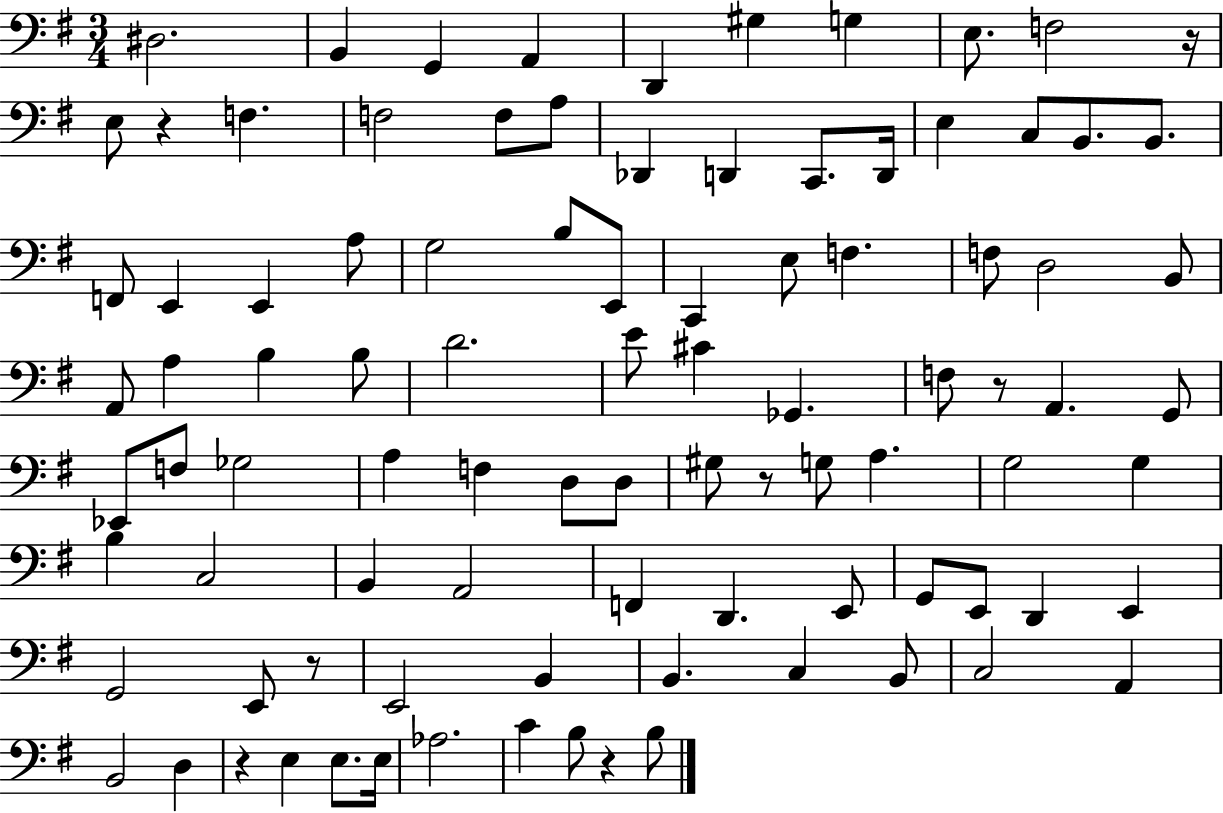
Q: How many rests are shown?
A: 7